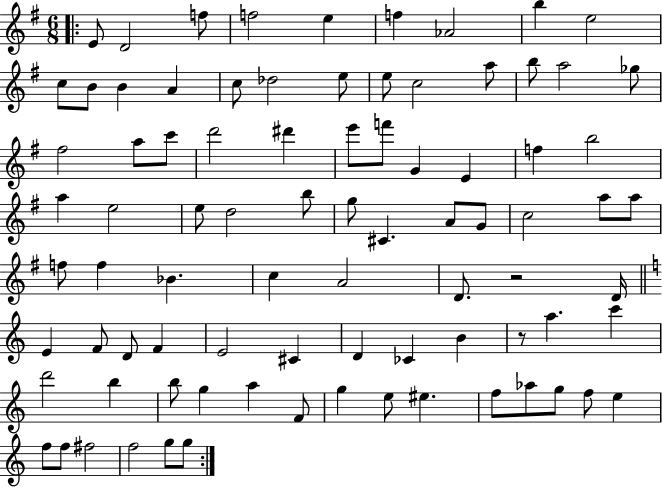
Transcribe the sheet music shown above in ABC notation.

X:1
T:
M:6/8
L:1/8
K:G
|: E D4 =f | =f4 e2 | =f2 _A4 | b2 e4 |
c B B2 A2 | c _d4 e | e c4 a | b a4 _g |
f4 a c' | d'4 ^d'2 | e' =f' G2 E2 | =f2 b4 |
a2 e4 | e d4 b | g ^C3 A G | c4 a a |
=f =f2 _B3 | c2 A4 | D3/2 z4 D/2 ||
K:Am
E2 F D F2 | E4 ^C2 | D2 _C2 B2 | z a3 c'2 |
d'4 b2 | b g2 a2 F | g2 e ^e3 | f _a g f e2 |
f f ^f4 | f4 g g :|